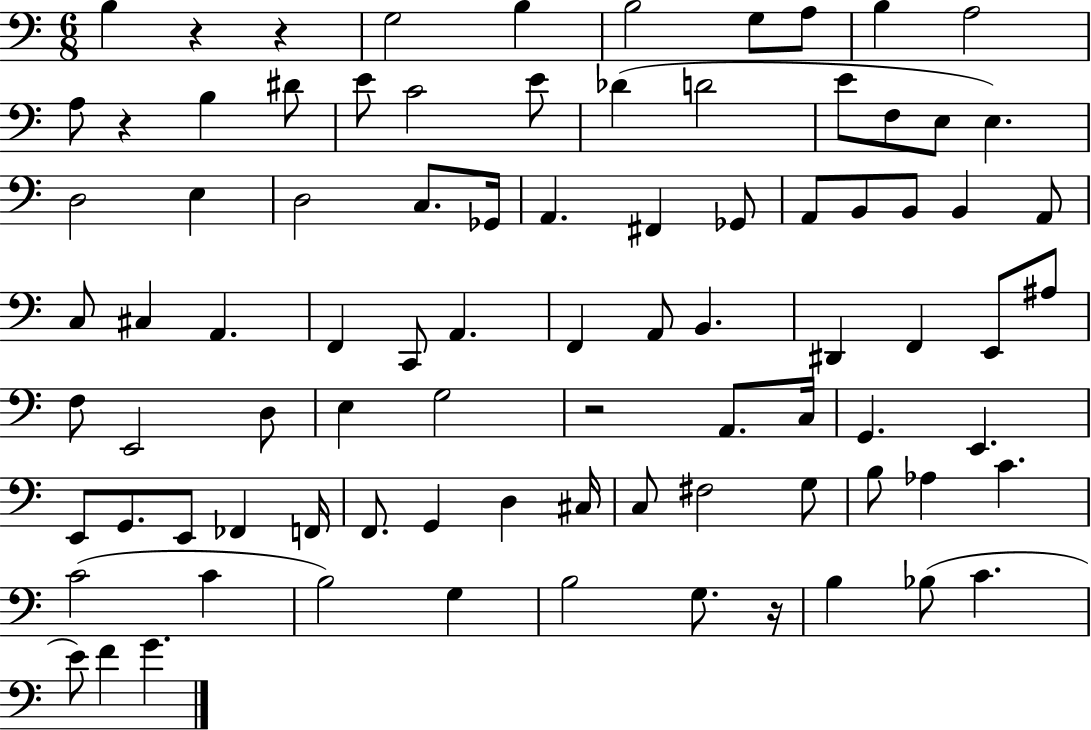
X:1
T:
M:6/8
L:1/8
K:C clef=bass
B,2 z2 z2 | G,4 B,2 | B,4 G, A, | B,2 A,4 |
A, z2 B,2 ^D | E C4 E | (_D2 =D4 | E F, E, E,3) |
D,4 E,2 | D,4 C,3/2 _G,,/2 | A,,3 ^F,,2 _G,, | A,, B,, B,, B,,2 A,, |
C, ^C,2 A,,3 | F,,2 C,, A,,3 | F,,2 A,, B,,3 | ^D,,2 F,,2 E,, ^A, |
F, E,,4 D, | E,2 G,4 | z4 A,,3/2 C,/2 | G,,3 E,,3 |
E,, G,,3/2 E,, _F,,2 =F,,/2 | F,,3/2 G,,2 D,2 ^C,/2 | C, ^F,4 G, | B, _A,2 C3 |
(C4 C2 | B,4) G,2 | B,4 G,3/2 z/2 | B,2 (_B, C3 |
E) F2 G3 |]